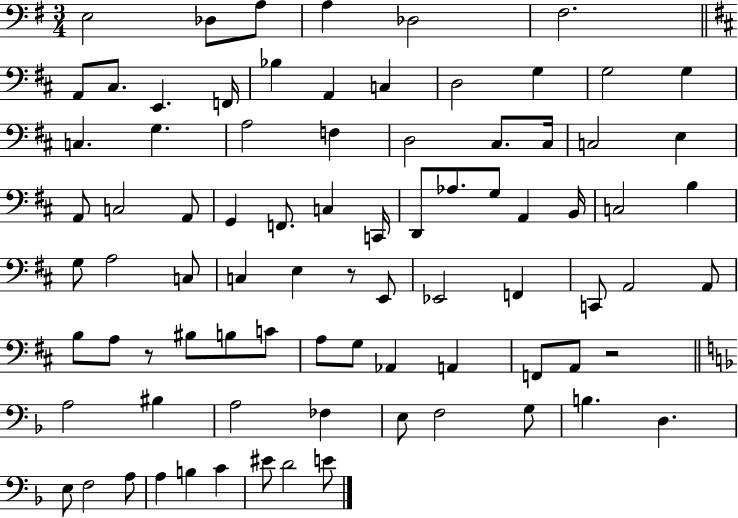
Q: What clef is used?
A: bass